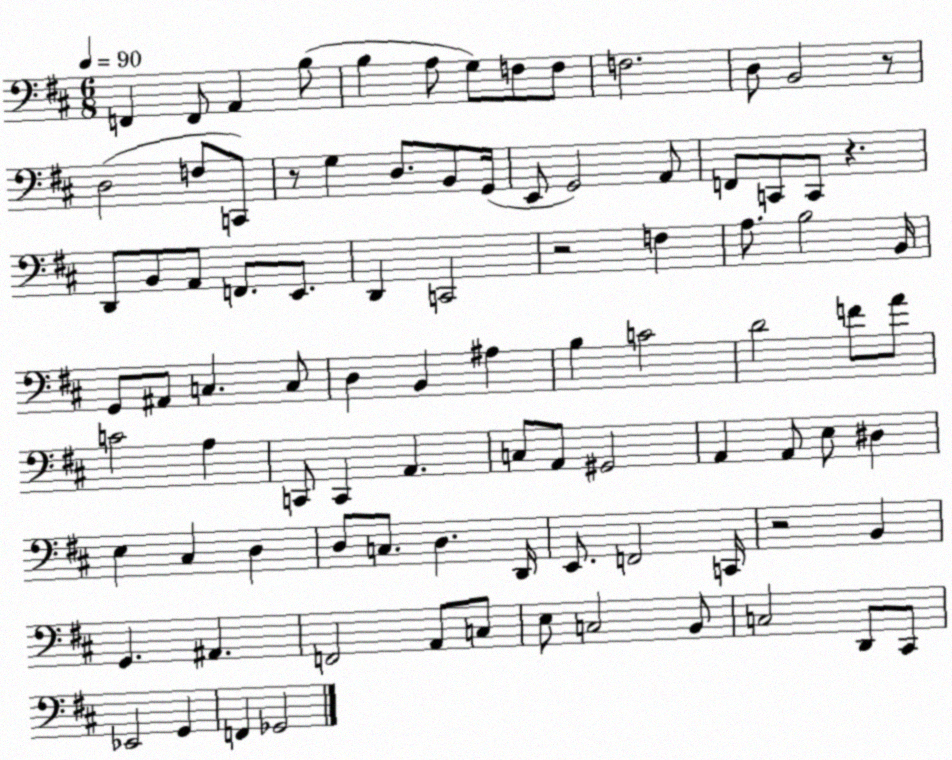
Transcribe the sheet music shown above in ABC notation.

X:1
T:
M:6/8
L:1/8
Q:1/4=90
K:D clef=bass
=F,,2 =F,, A,,2 (B, | B,2 A, G,) =F, =F, | =F,6 | D, B,,4 z |
(D,4 =F, =C,,) | z G,2 D,3/2 B,, (G,,/2 | E,, G,,4) A,, | =F,, =C,, =C,, z3 |
D,, B,, A,, =F,,3/2 E,,3/2 | D,,2 =C,,4 | z4 =F,2 | A,3/2 B,4 B,,/2 |
G,, ^A,, =C,3 =C, | D,2 B,,2 ^A,2 | B,2 =C4 | D4 =F A |
=C4 A,2 | =C,, =C,,2 A,,3 | =C, A,, ^G,,4 | A,,2 A,, E, ^D,2 |
E,2 C,2 D,2 | D, =C,3/2 D,3 D,,/2 | E,,3/2 =F,,4 =C,,/2 | z4 B,,2 |
G,,3 ^A,,3 | =F,,4 A,, =C, | E, =C,4 B,, | =C,4 D,, ^C,, |
_E,,4 G,,2 | =F,,2 _G,,4 |]